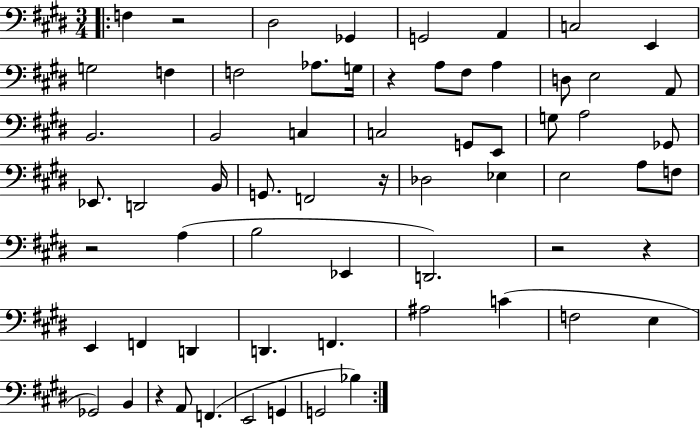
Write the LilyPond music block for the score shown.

{
  \clef bass
  \numericTimeSignature
  \time 3/4
  \key e \major
  \repeat volta 2 { \bar ".|:" f4 r2 | dis2 ges,4 | g,2 a,4 | c2 e,4 | \break g2 f4 | f2 aes8. g16 | r4 a8 fis8 a4 | d8 e2 a,8 | \break b,2. | b,2 c4 | c2 g,8 e,8 | g8 a2 ges,8 | \break ees,8. d,2 b,16 | g,8. f,2 r16 | des2 ees4 | e2 a8 f8 | \break r2 a4( | b2 ees,4 | d,2.) | r2 r4 | \break e,4 f,4 d,4 | d,4. f,4. | ais2 c'4( | f2 e4 | \break ges,2) b,4 | r4 a,8 f,4.( | e,2 g,4 | g,2 bes4) | \break }
}